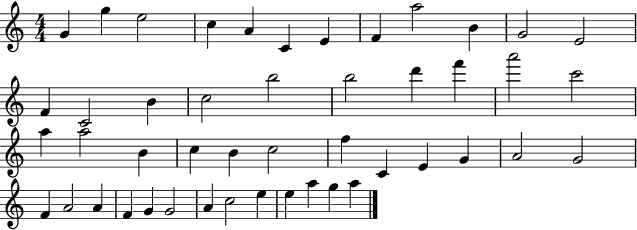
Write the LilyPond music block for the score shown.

{
  \clef treble
  \numericTimeSignature
  \time 4/4
  \key c \major
  g'4 g''4 e''2 | c''4 a'4 c'4 e'4 | f'4 a''2 b'4 | g'2 e'2 | \break f'4 c'2 b'4 | c''2 b''2 | b''2 d'''4 f'''4 | a'''2 c'''2 | \break a''4 a''2 b'4 | c''4 b'4 c''2 | f''4 c'4 e'4 g'4 | a'2 g'2 | \break f'4 a'2 a'4 | f'4 g'4 g'2 | a'4 c''2 e''4 | e''4 a''4 g''4 a''4 | \break \bar "|."
}